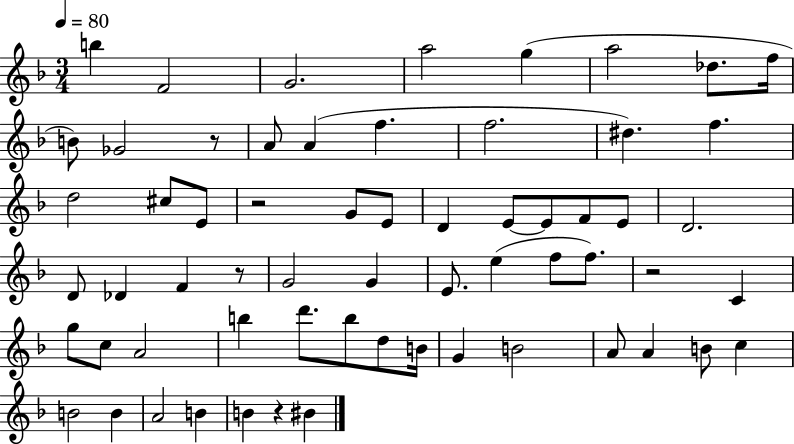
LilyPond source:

{
  \clef treble
  \numericTimeSignature
  \time 3/4
  \key f \major
  \tempo 4 = 80
  b''4 f'2 | g'2. | a''2 g''4( | a''2 des''8. f''16 | \break b'8) ges'2 r8 | a'8 a'4( f''4. | f''2. | dis''4.) f''4. | \break d''2 cis''8 e'8 | r2 g'8 e'8 | d'4 e'8~ e'8 f'8 e'8 | d'2. | \break d'8 des'4 f'4 r8 | g'2 g'4 | e'8. e''4( f''8 f''8.) | r2 c'4 | \break g''8 c''8 a'2 | b''4 d'''8. b''8 d''8 b'16 | g'4 b'2 | a'8 a'4 b'8 c''4 | \break b'2 b'4 | a'2 b'4 | b'4 r4 bis'4 | \bar "|."
}